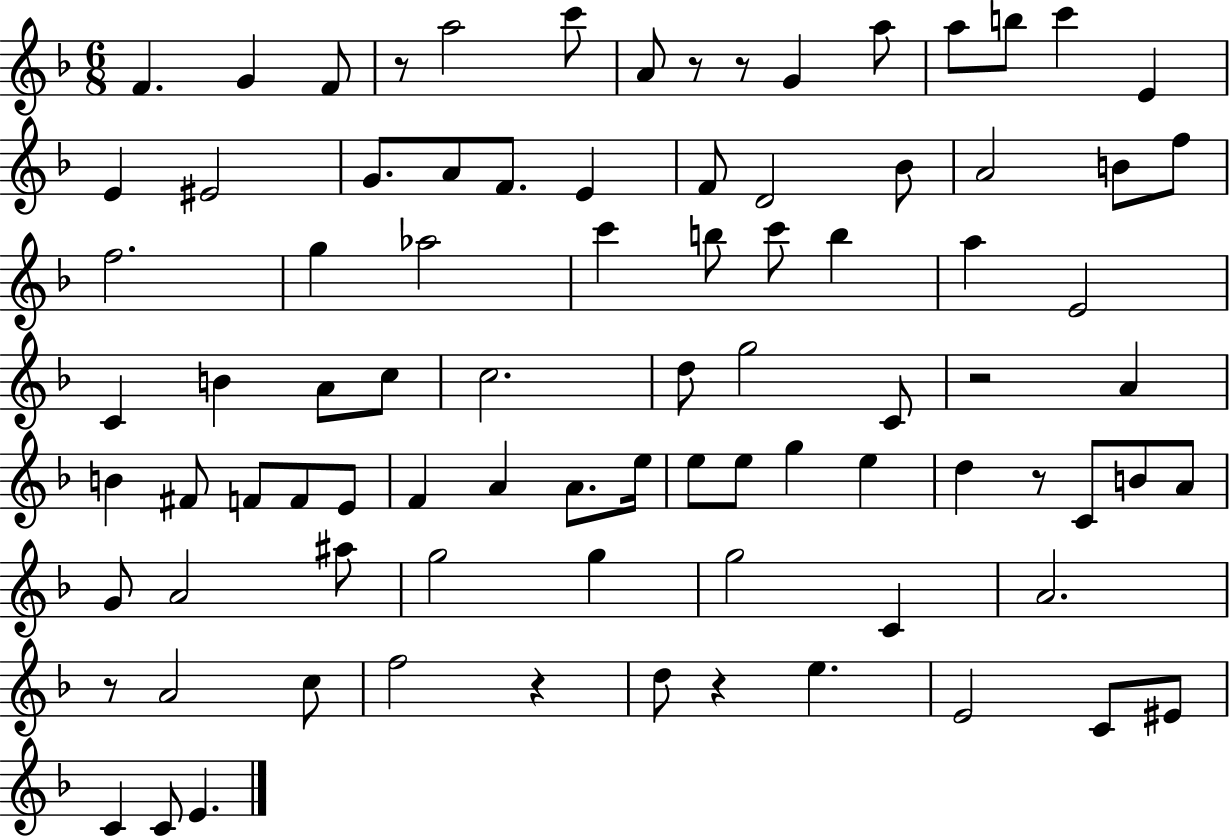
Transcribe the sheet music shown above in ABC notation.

X:1
T:
M:6/8
L:1/8
K:F
F3 G2 F | z a4 c' | A z z G2 a | a =b c'2 E2 |
E2 ^E4 | G3/2 A F3/2 E2 | F D4 B | A4 =B f |
f6 | g2 _a4 | c'2 =b c' =b2 | a2 E4 |
C2 =B2 A c | c6 | d g4 C | z4 A2 |
=B2 ^F =F =F E | F2 A2 A3/2 e/2 | e e g2 e2 | d2 z C =B A |
G A4 ^a | g4 g2 | g4 C2 | A6 |
z A4 c | f4 z2 | d z2 e3 | E4 C ^E |
C2 C E3 |]